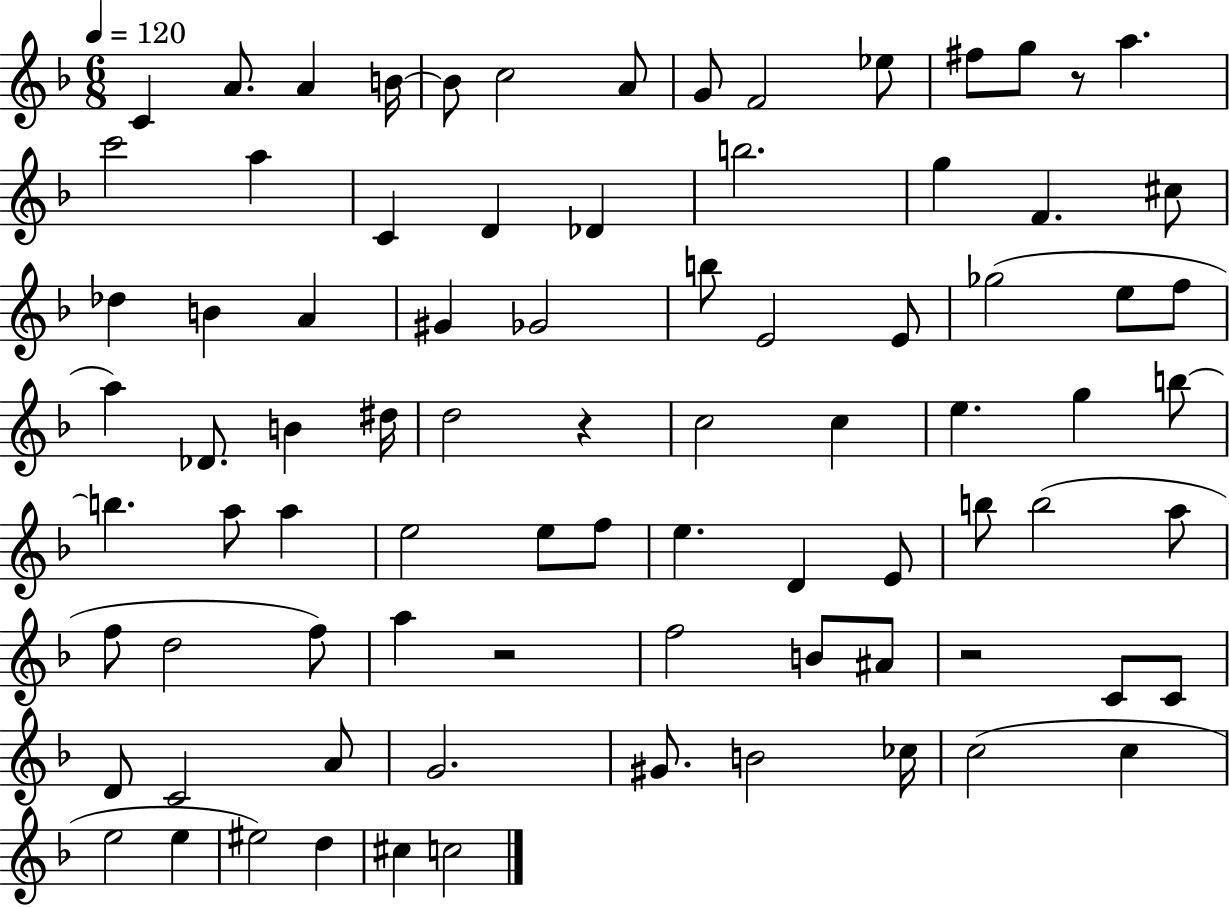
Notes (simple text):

C4/q A4/e. A4/q B4/s B4/e C5/h A4/e G4/e F4/h Eb5/e F#5/e G5/e R/e A5/q. C6/h A5/q C4/q D4/q Db4/q B5/h. G5/q F4/q. C#5/e Db5/q B4/q A4/q G#4/q Gb4/h B5/e E4/h E4/e Gb5/h E5/e F5/e A5/q Db4/e. B4/q D#5/s D5/h R/q C5/h C5/q E5/q. G5/q B5/e B5/q. A5/e A5/q E5/h E5/e F5/e E5/q. D4/q E4/e B5/e B5/h A5/e F5/e D5/h F5/e A5/q R/h F5/h B4/e A#4/e R/h C4/e C4/e D4/e C4/h A4/e G4/h. G#4/e. B4/h Cb5/s C5/h C5/q E5/h E5/q E#5/h D5/q C#5/q C5/h